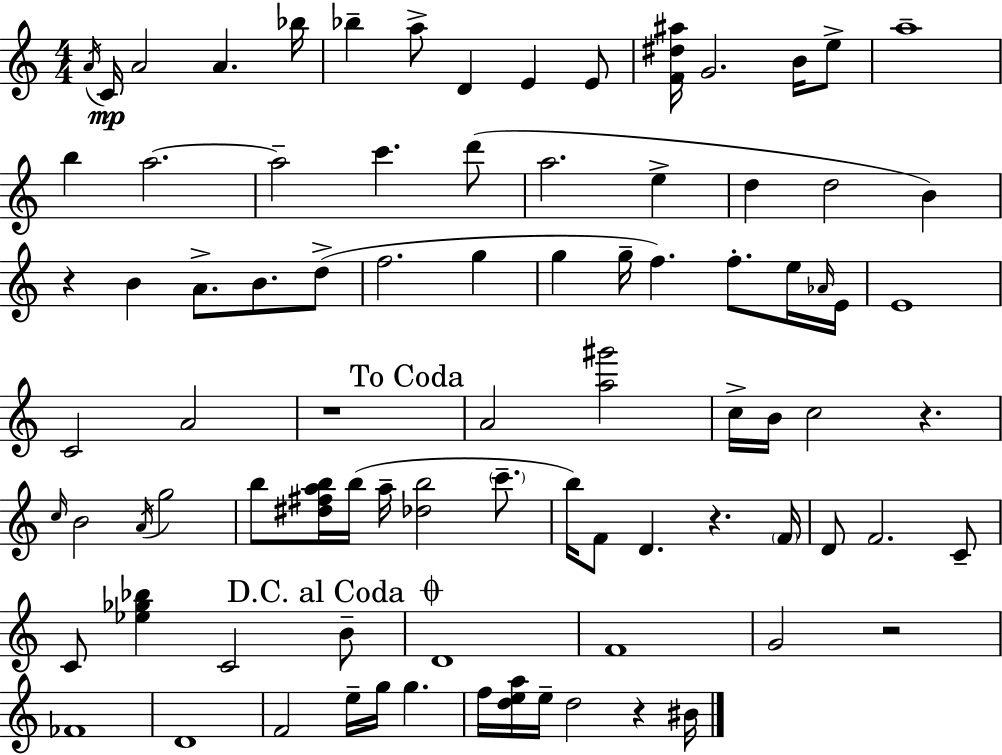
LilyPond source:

{
  \clef treble
  \numericTimeSignature
  \time 4/4
  \key c \major
  \acciaccatura { a'16 }\mp c'16 a'2 a'4. bes''16 | bes''4-- a''8-> d'4 e'4 e'8 | <f' dis'' ais''>16 g'2. b'16 e''8-> | a''1-- | \break b''4 a''2.~ | a''2-- c'''4. d'''8( | a''2. e''4-> | d''4 d''2 b'4) | \break r4 b'4 a'8.-> b'8. d''8->( | f''2. g''4 | g''4 g''16-- f''4.) f''8.-. e''16 \grace { aes'16 } e'16 | e'1 | \break c'2 a'2 | r1 | \once \override Score.RehearsalMark.break-visibility = #begin-of-line-invisible \once \override Score.RehearsalMark.self-alignment-X = #RIGHT \mark "To Coda" a'2 <a'' gis'''>2 | c''16-> b'16 c''2 r4. | \break \grace { c''16 } b'2 \acciaccatura { a'16 } g''2 | b''8 <dis'' fis'' a'' b''>16 b''16( a''16-- <des'' b''>2 \parenthesize c'''8.-- | b''16) f'8 d'4. r4. \parenthesize f'16 | d'8 f'2. c'8-- | \break c'8 <ees'' ges'' bes''>4 c'2 b'8-- | \once \override Score.RehearsalMark.break-visibility = #begin-of-line-invisible \once \override Score.RehearsalMark.self-alignment-X = #RIGHT \mark "D.C. al Coda" <>^\markup { \musicglyph "scripts.coda" } d'1 | f'1 | g'2 r2 | \break fes'1 | d'1 | f'2 e''16-- g''16 g''4. | f''16 <d'' e'' a''>16 e''16-- d''2 r4 bis'16 | \break \bar "|."
}